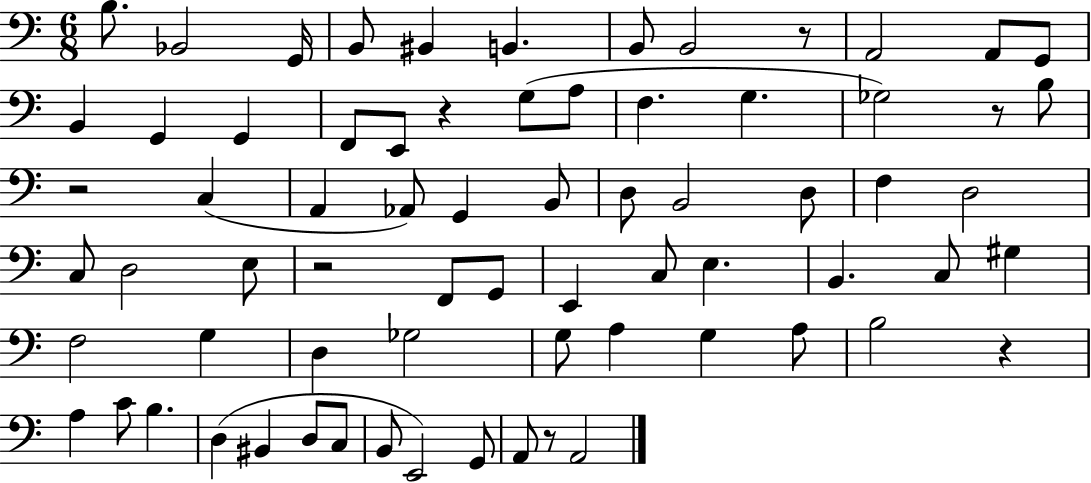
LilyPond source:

{
  \clef bass
  \numericTimeSignature
  \time 6/8
  \key c \major
  b8. bes,2 g,16 | b,8 bis,4 b,4. | b,8 b,2 r8 | a,2 a,8 g,8 | \break b,4 g,4 g,4 | f,8 e,8 r4 g8( a8 | f4. g4. | ges2) r8 b8 | \break r2 c4( | a,4 aes,8) g,4 b,8 | d8 b,2 d8 | f4 d2 | \break c8 d2 e8 | r2 f,8 g,8 | e,4 c8 e4. | b,4. c8 gis4 | \break f2 g4 | d4 ges2 | g8 a4 g4 a8 | b2 r4 | \break a4 c'8 b4. | d4( bis,4 d8 c8 | b,8 e,2) g,8 | a,8 r8 a,2 | \break \bar "|."
}